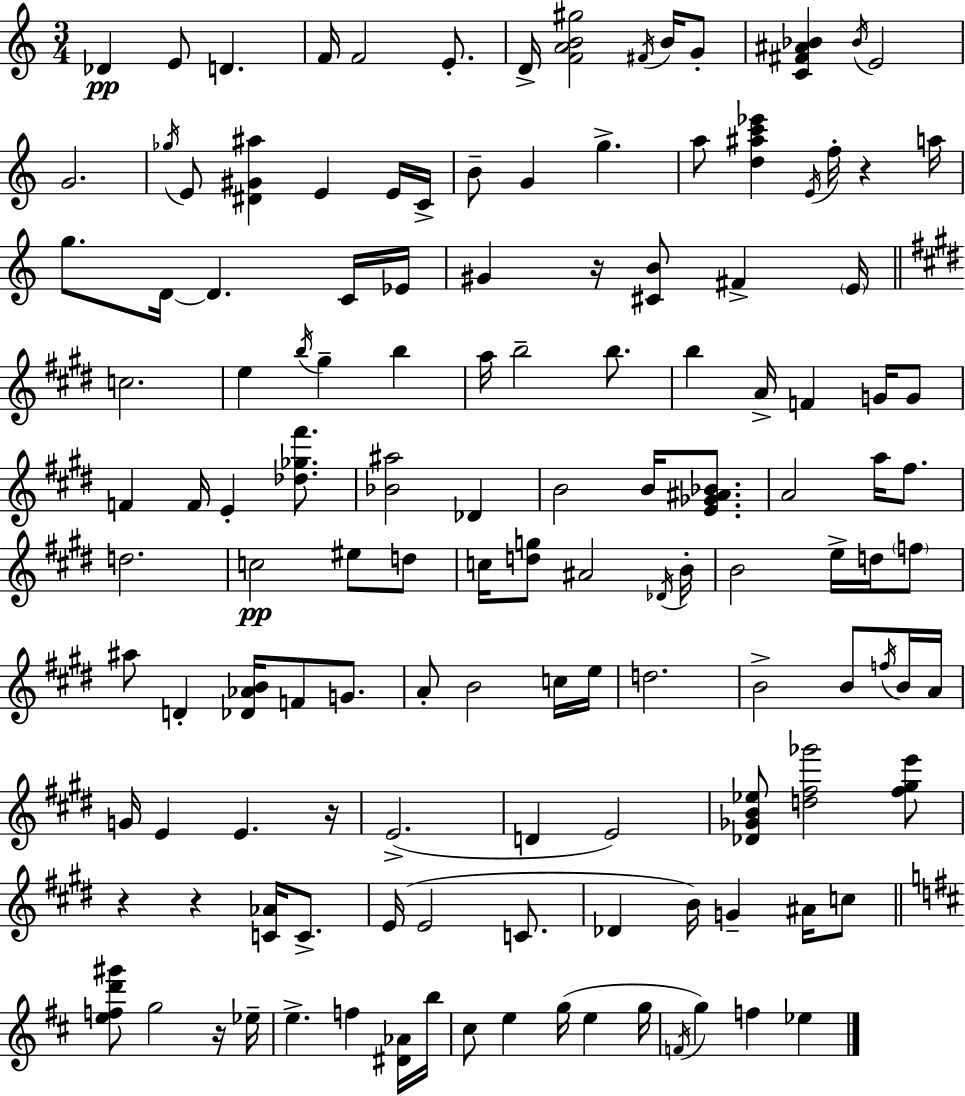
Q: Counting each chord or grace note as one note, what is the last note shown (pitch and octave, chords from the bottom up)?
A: Eb5